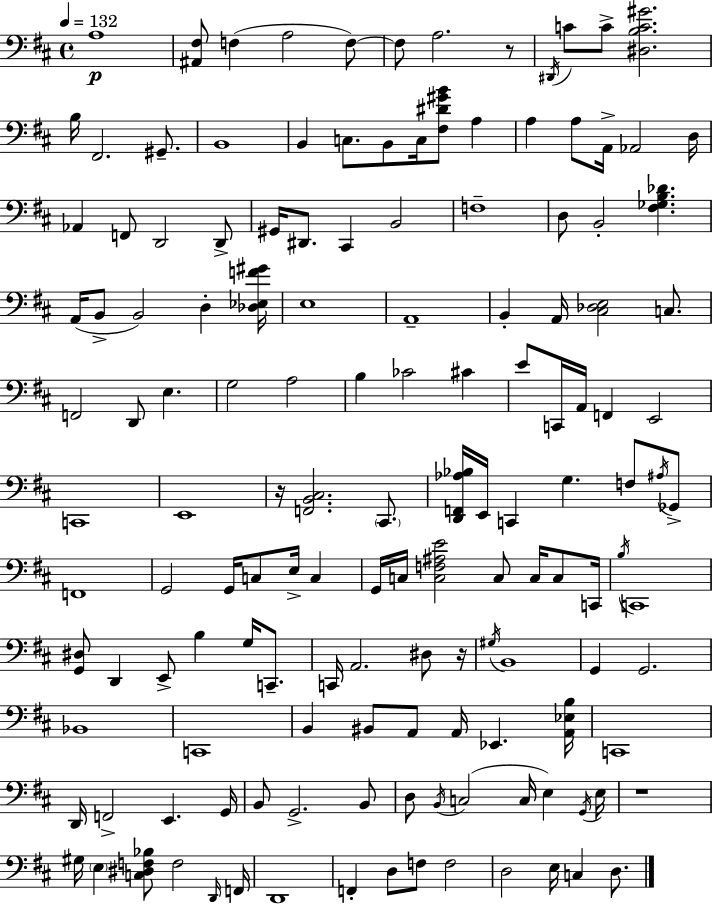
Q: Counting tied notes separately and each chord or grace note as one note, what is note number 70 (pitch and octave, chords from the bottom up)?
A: G3